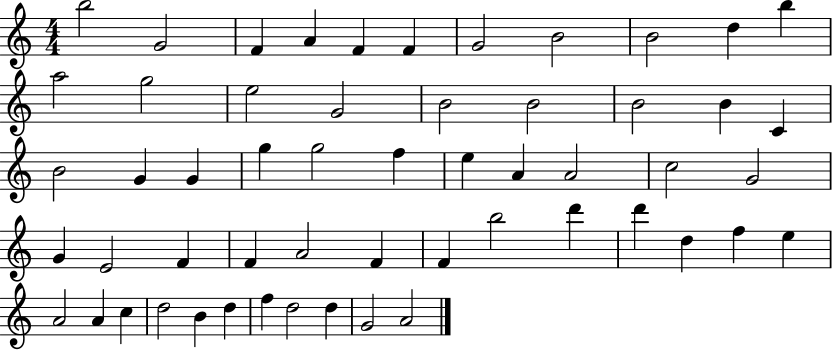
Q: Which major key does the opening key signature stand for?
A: C major